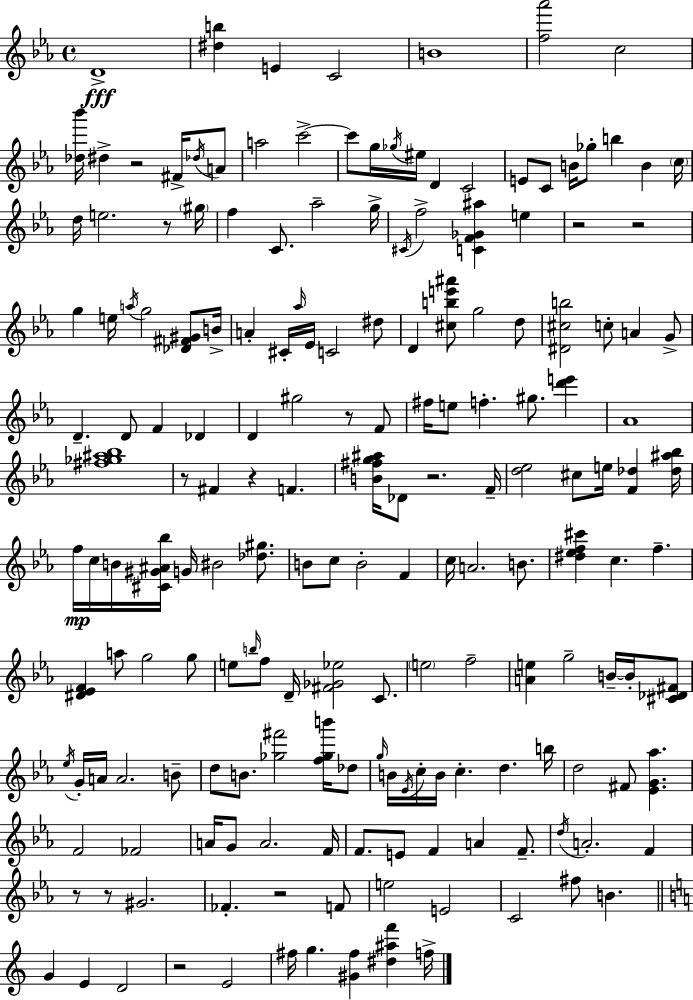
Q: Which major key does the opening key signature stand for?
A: Eb major